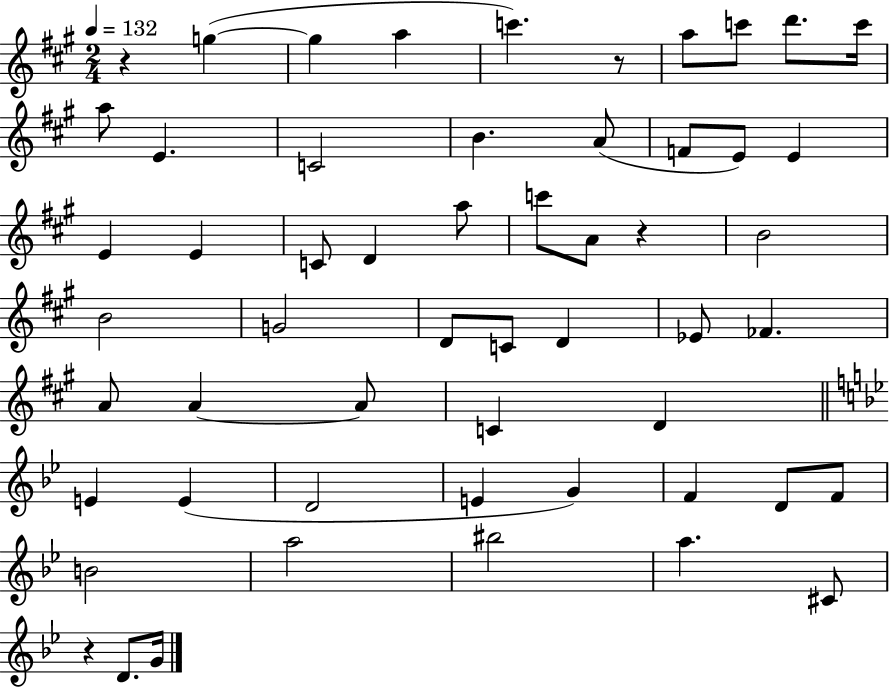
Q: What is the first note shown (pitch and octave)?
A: G5